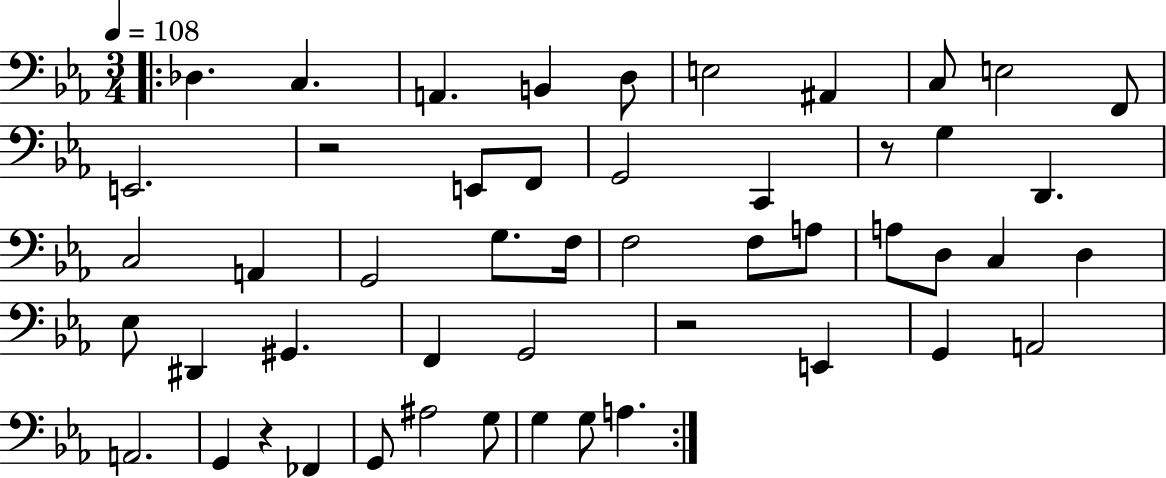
X:1
T:
M:3/4
L:1/8
Q:1/4=108
K:Eb clef=bass
|: _D,3 C,3 | =A,,3 =B,,2 D, | =E,4 ^A,,2 | C, =E,4 F,, |
=E,,6 | z4 =E,, F,, | G,,4 C,,2 | z G,2 D,,3 |
C,4 =A,,2 | G,,4 G,3/2 F,/2 | F,4 F, =A, | =A, D, C,2 D,2 |
E, ^D,,2 ^G,,3 | F,,2 G,,4 | z4 =E,,2 | G,,2 =A,,4 |
=A,,6 | G,,2 z2 _F,,2 | G,, ^A,4 G, | G,2 G, =A,3 :|